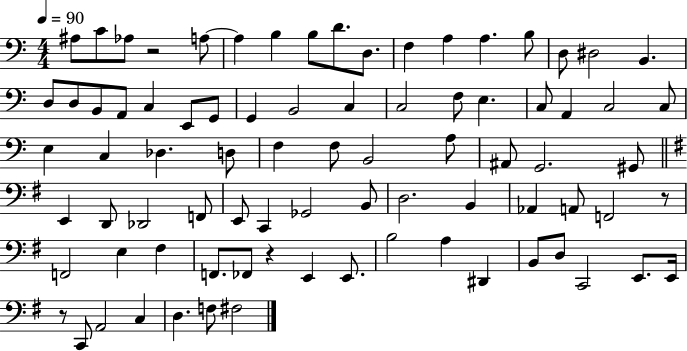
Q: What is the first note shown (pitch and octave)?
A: A#3